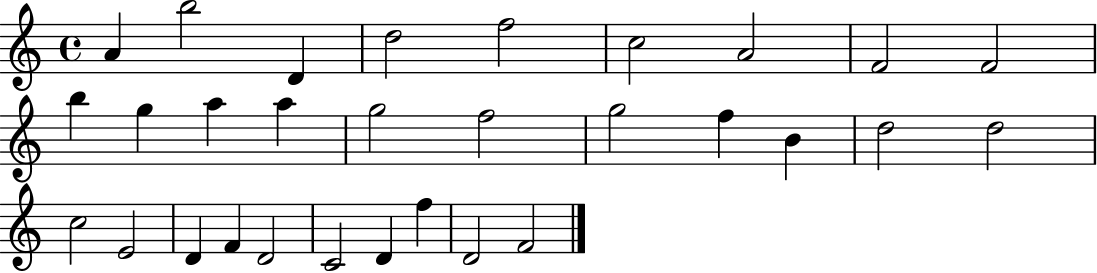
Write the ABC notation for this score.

X:1
T:
M:C
L:1/8
K:C
A2 b4 D2 | d4 f4 | c4 A4 | F4 F4 |
b2 g2 a2 a2 | g4 f4 | g4 f2 B2 | d4 d4 |
c4 E4 | D2 F2 D4 | C4 D2 f2 | D4 F4 |]